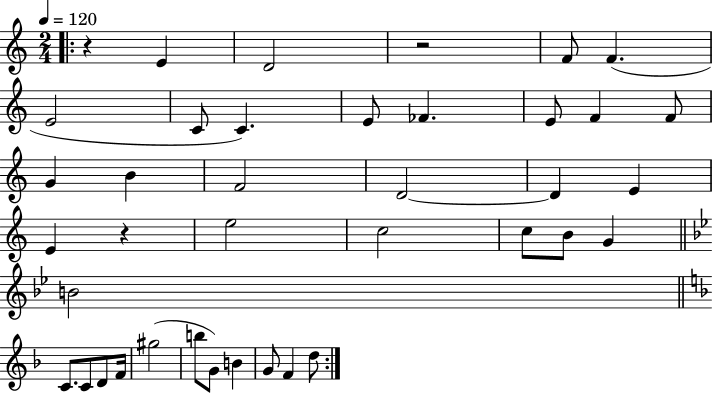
X:1
T:
M:2/4
L:1/8
Q:1/4=120
K:C
|: z2 E2 | D4 | z4 | F (F3 |
E4 | C C3) | E _F3 | E F2 F |
G2 B2 | F4 | D4- | D2 E2 |
E2 z2 | e4 | c4 | c B G2 ||
K:Bb
=B4 ||
K:Dm
C3/2 C D F/2 | (^g4 | =b G) =B2 | G F2 d :|